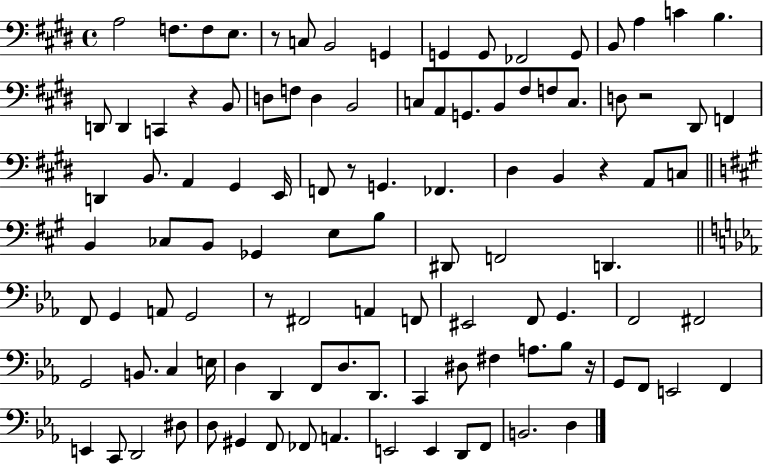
X:1
T:
M:C
L:1/8
K:E clef=bass
A,4 =F,3/2 =F, E,3/2 | z =C, B,,4 =G,,2 | =G,,2 =G,, _F,,4 =G,, | B,, A,2 =C2 B,3 |
=D,, =D,,2 =C,,2 z2 B,, | =D, =F, =D,2 B,,4 | =C, A,, =G,,3/2 B,, F, =F, =C,3/2 | =D, z4 ^D,, =F,,2 |
=D,,2 B,,3/2 A,,2 G,,2 E,,/2 | =F,, z =G,,3 _F,,3 | D,2 B,,2 z2 A,, =C, ||
K:A clef=bass
B,,2 _C, B,, _G,,2 E, B, | ^D,, =F,,4 =D,,3 ||
K:Eb clef=bass
F,, G,,2 =A,, G,,4 | z ^F,,4 =A,,2 =F,, | ^E,,4 F,, G,,3 | F,,4 ^F,,4 |
G,,4 =B,,3/2 C,2 =E,/2 | D,2 D,,2 F,, D,3/2 D,,3/2 | C,,2 ^D, ^F,2 =A,3/2 B, z/2 | G,, F,, =E,,4 F,,2 |
=E,,2 C,, D,,4 ^D, | D, ^G,,2 F,, _F,, =A,,3 | =E,,4 =E,,2 D,, F,, | =B,,6 D,2 |]